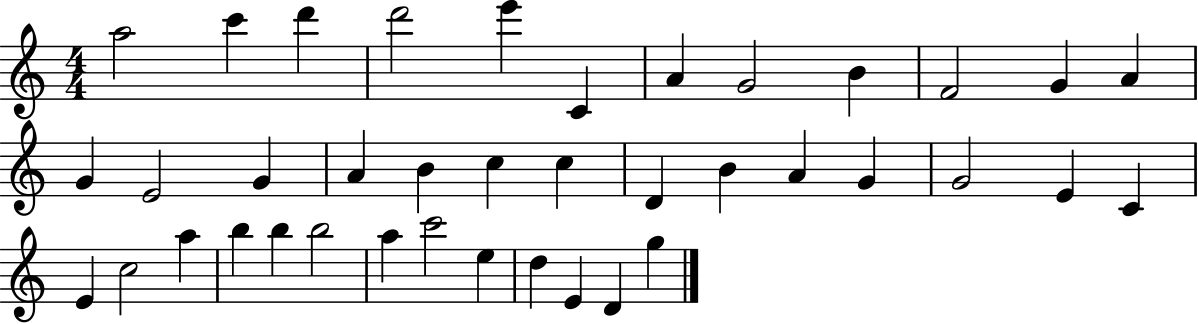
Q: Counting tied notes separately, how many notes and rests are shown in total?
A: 39